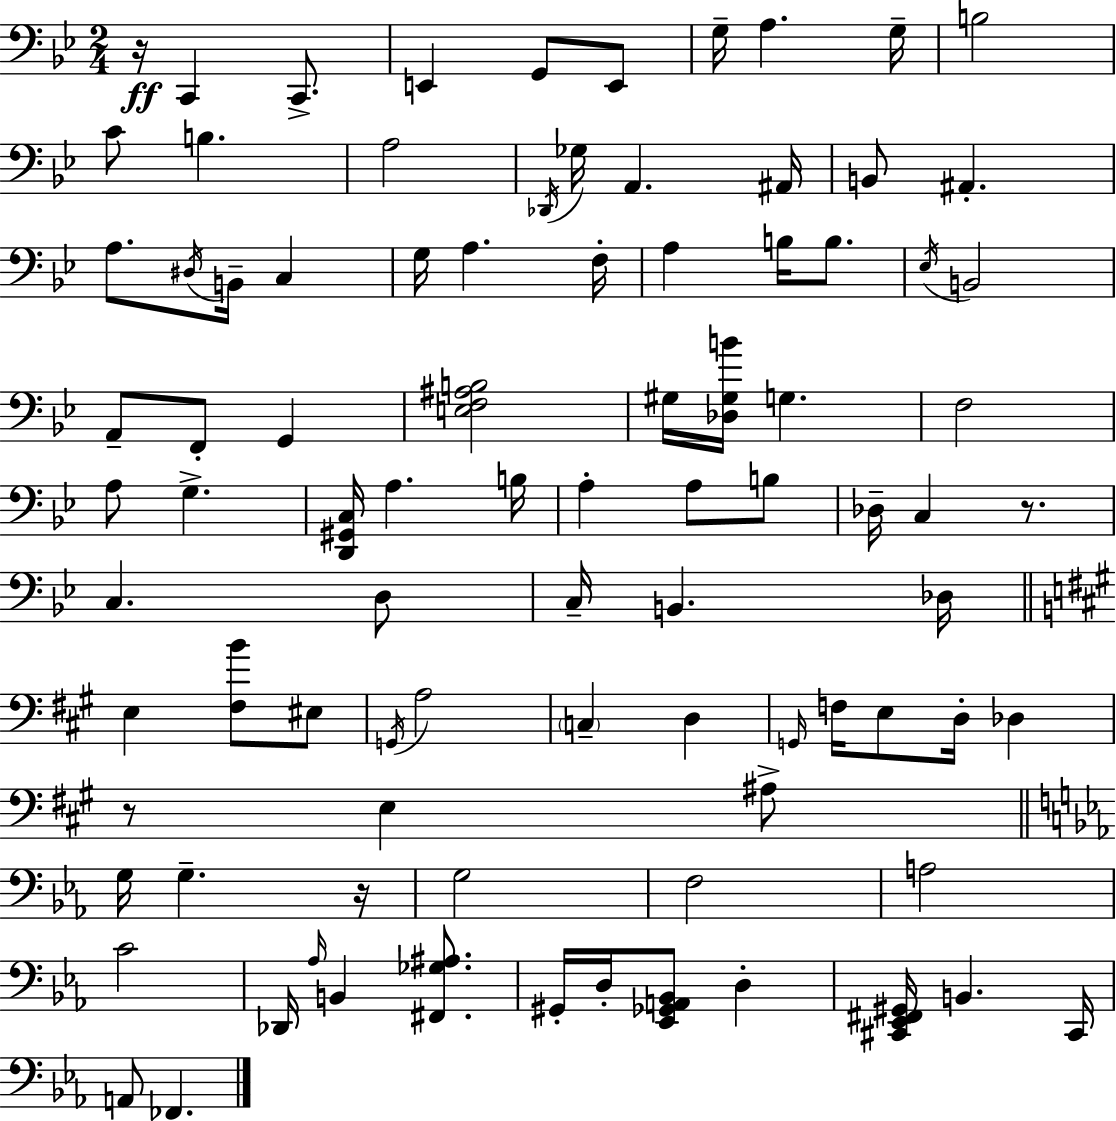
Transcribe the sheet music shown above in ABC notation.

X:1
T:
M:2/4
L:1/8
K:Bb clef=bass
!ff!z/2 C,,2 !accent!C,,3/2 | =E,,2 G,, =E,, | !tenuto!G,/2 A,3 !tenuto!G,/2 | =B,4 |
C =B,3 | A,4 | {/_D,,/2} _G,/2 A,,3 ^A,,/2 | =B,, .^A,,3 |
A,3/2 {/^D,/2} !tenuto!=B,,/2 C,2 | G,/2 A,3 .F,/2 | A,2 =B,/2 =B,3/2 | {/E,/2} =B,,4 |
!tenuto!A,, .F,, G,,2 | [=E,F,^A,=B,]4 | ^G,/2 [_D,^G,=B]/2 =G,3 | F,4 |
A, !accent!G,3 | [D,,^G,,C,]/2 A,3 =B,/2 | .A,2 A, =B, | !tenuto!_D,/2 C,2 z3/2 |
C,3 D, | !tenuto!C,/2 =B,,3 _D,/2 ||
K:A clef=bass
E,2 [F,B] ^E, | {/=G,,/2} A,4 | !tenuto!=C,2 D,2 | {=G,,/2} =F,/2 E, .D,/2 _D,2 |
z E,2 !accent!^A, ||
K:Cm clef=bass
G,/2 !tenuto!G,3 z/2 | G,4 | F,4 | =A,4 |
C4 | _D,,/2 {A,/2} =B,,2 [^F,,_G,^A,]3/2 | .^G,,/2 .D,/2 [E,,_G,,=A,,B,,] .D,2 | [^C,,E,,^F,,^G,,]/2 =B,,3 ^C,,/2 |
=A,, _F,,3 |]